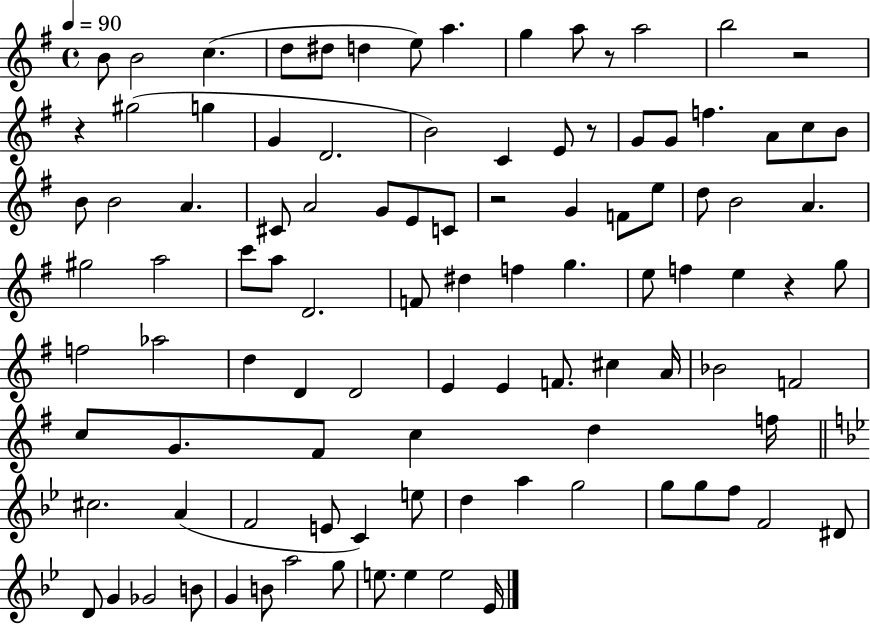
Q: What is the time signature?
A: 4/4